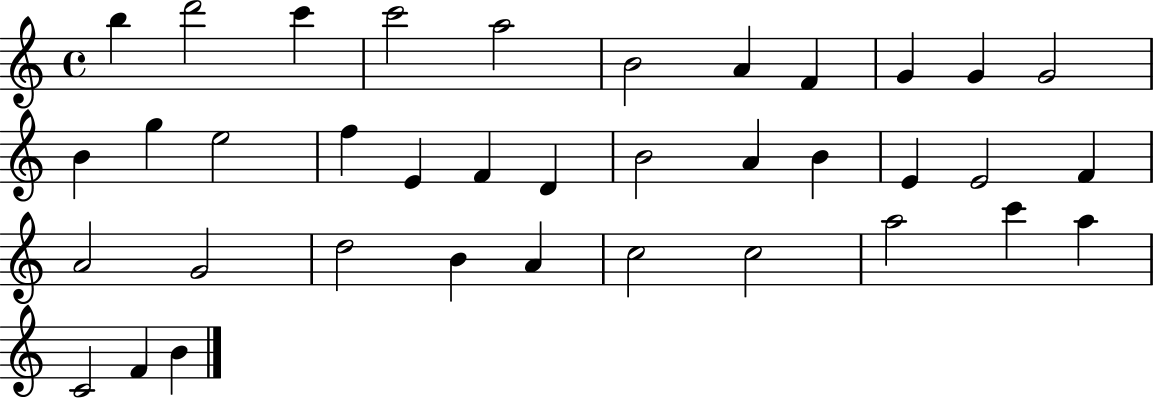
X:1
T:
M:C
L:1/8
K:C
b2 d'4 c'2 | c'4 a4 | B4 A2 F2 | G2 G2 G4 |
B2 g2 e4 | f2 E2 F2 D2 | B4 A2 B2 | E2 E4 F2 |
A4 G4 | d4 B2 A2 | c4 c4 | a4 c'2 a2 |
C4 F2 B2 |]